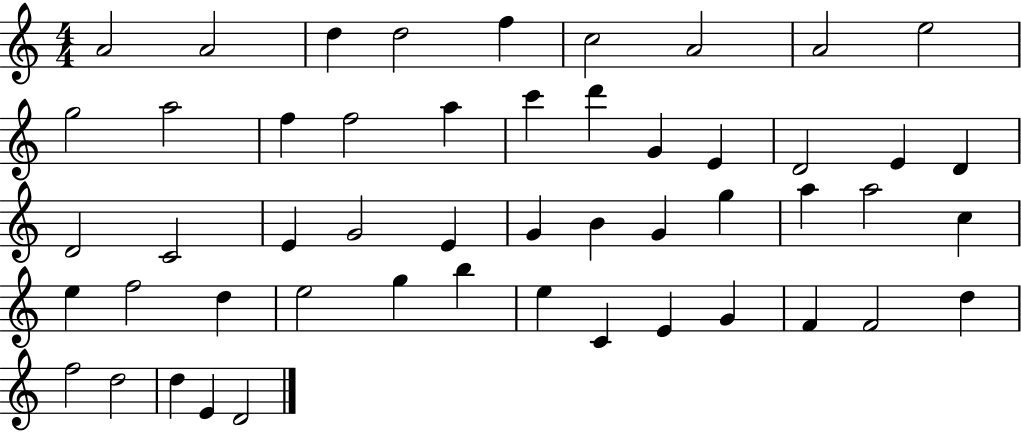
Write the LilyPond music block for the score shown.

{
  \clef treble
  \numericTimeSignature
  \time 4/4
  \key c \major
  a'2 a'2 | d''4 d''2 f''4 | c''2 a'2 | a'2 e''2 | \break g''2 a''2 | f''4 f''2 a''4 | c'''4 d'''4 g'4 e'4 | d'2 e'4 d'4 | \break d'2 c'2 | e'4 g'2 e'4 | g'4 b'4 g'4 g''4 | a''4 a''2 c''4 | \break e''4 f''2 d''4 | e''2 g''4 b''4 | e''4 c'4 e'4 g'4 | f'4 f'2 d''4 | \break f''2 d''2 | d''4 e'4 d'2 | \bar "|."
}